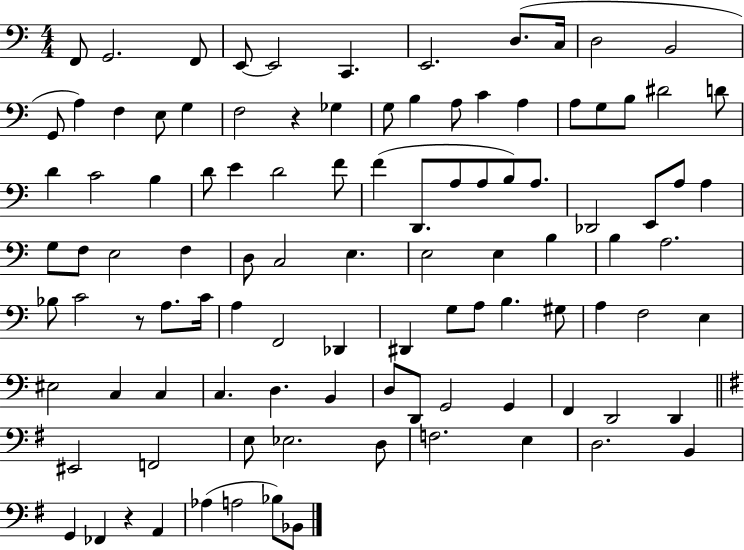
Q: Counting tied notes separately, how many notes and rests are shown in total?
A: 104